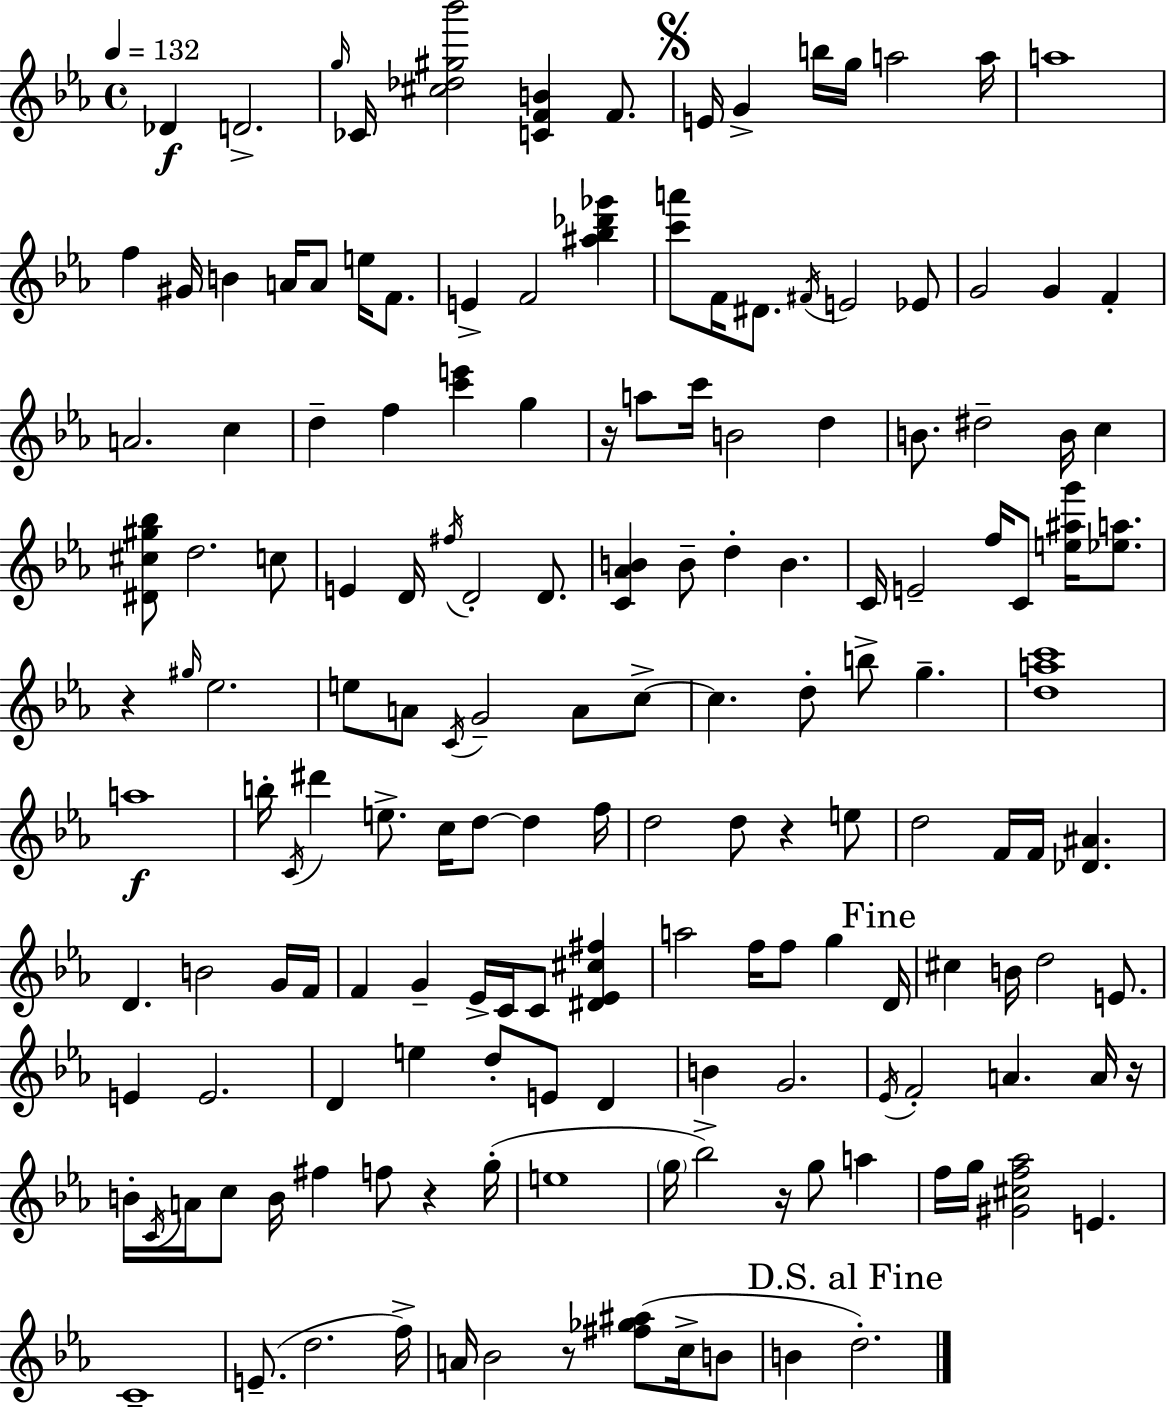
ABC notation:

X:1
T:
M:C
L:1/8
Q:1/4=132
K:Eb
!f!_D2 !accent!=D6 | {g/2} _C/2 [^c_d^gb']4 [=CF=B]2 F3/2 !segno!| =E/2 !accent!G2 =b/2 g/2 =a4 =a/2 | =a8 |
f2 ^G/2 =B2 =A/2 =A =e/2 F3/2 | !accent!=E2 F4 [^ab_d'_g']2 | [c'=a'] F/2 ^D3/2 {/^F/2} =E4 _E | G4 G2 .F2 |
=A6 c2 | !tenuto!d2 f2 [c'=e']2 g2 | z/2 =a c'/2 =B4 d2 | =B3/2 !tenuto!^d4 =B/2 c2 |
[^D^c^gb] =d6 =c | =E2 D/2 {/^f/2} .D4 D3/2 | [CA=B]2 !tenuto!=B .d2 =B3 | C/2 !tenuto!=E4 f/2 C [=e^ag']/2 [_e=a]3/2 |
z2 {^g/2} e6 | =e =A {/C/2} !tenuto!G4 =A !accent!c- | c3 .d !accent!=b !tenuto!g3 | [d=ac']8 |
!f!=a8 | .=b/2 {/C/2} ^d'2 !accent!=e3/2 c/2 =d- =d2 f/2 | d4 d z2 =e | d4 F/2 F/2 [_D^A]3 |
D3 =B4 G/2 F/2 | F2 !tenuto!G2 !accent!E/2 C/2 C [^DE^c^f]2 | =a4 f/2 f g2 D/2 "^Fine"| ^c2 =B/2 d4 =E3/2 |
=E2 =E6 | D2 =e2 .d =E D2 | =B2 G6 | {/E/2} .F4 =A3 =A/2 z/2 |
.=B/2 {/C/2} =A/2 c =B/2 ^f2 =f z2 (.g/2 | =e8 | g/2 !accent!b4) z/2 g =a2 | f/2 g/2 [^G^cfa]4 =E3 |
!tenuto!C8 | (!tenuto!=E3/2 d6 !accent!f/2) | =A/2 B4 z ([^f_g^a] !accent!c/2 =B | =B2 .d6) "^D.S. al Fine"|]